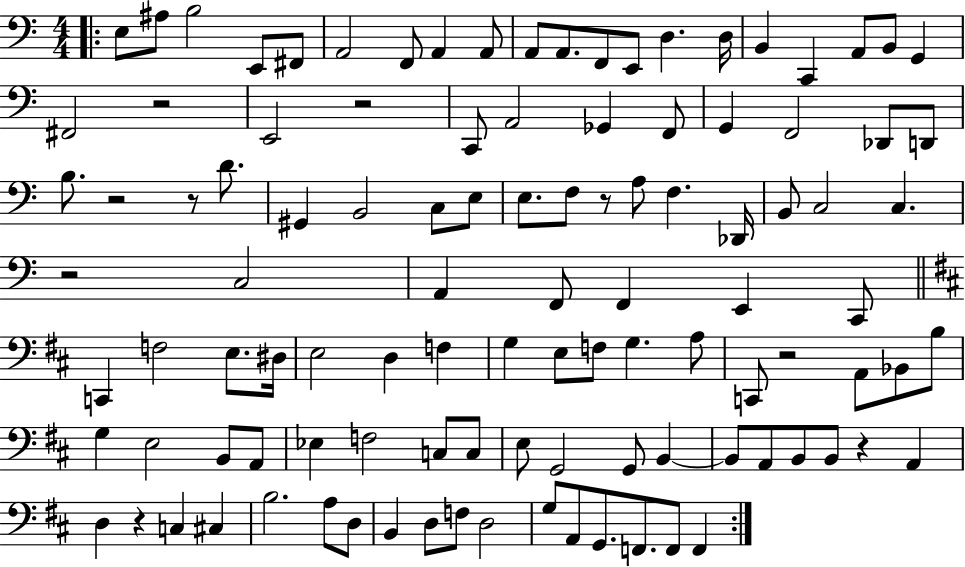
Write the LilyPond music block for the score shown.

{
  \clef bass
  \numericTimeSignature
  \time 4/4
  \key c \major
  \repeat volta 2 { \bar ".|:" e8 ais8 b2 e,8 fis,8 | a,2 f,8 a,4 a,8 | a,8 a,8. f,8 e,8 d4. d16 | b,4 c,4 a,8 b,8 g,4 | \break fis,2 r2 | e,2 r2 | c,8 a,2 ges,4 f,8 | g,4 f,2 des,8 d,8 | \break b8. r2 r8 d'8. | gis,4 b,2 c8 e8 | e8. f8 r8 a8 f4. des,16 | b,8 c2 c4. | \break r2 c2 | a,4 f,8 f,4 e,4 c,8 | \bar "||" \break \key b \minor c,4 f2 e8. dis16 | e2 d4 f4 | g4 e8 f8 g4. a8 | c,8 r2 a,8 bes,8 b8 | \break g4 e2 b,8 a,8 | ees4 f2 c8 c8 | e8 g,2 g,8 b,4~ | b,8 a,8 b,8 b,8 r4 a,4 | \break d4 r4 c4 cis4 | b2. a8 d8 | b,4 d8 f8 d2 | g8 a,8 g,8. f,8. f,8 f,4 | \break }
}